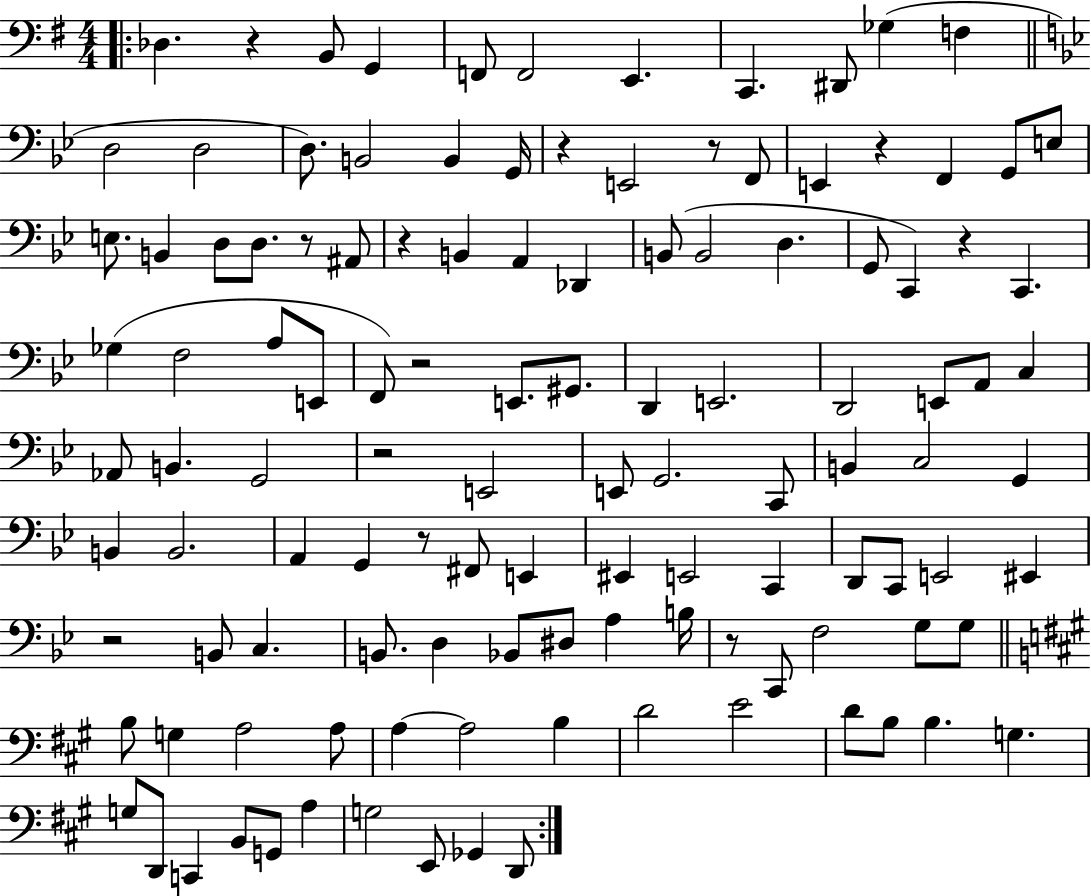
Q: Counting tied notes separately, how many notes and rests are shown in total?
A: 119